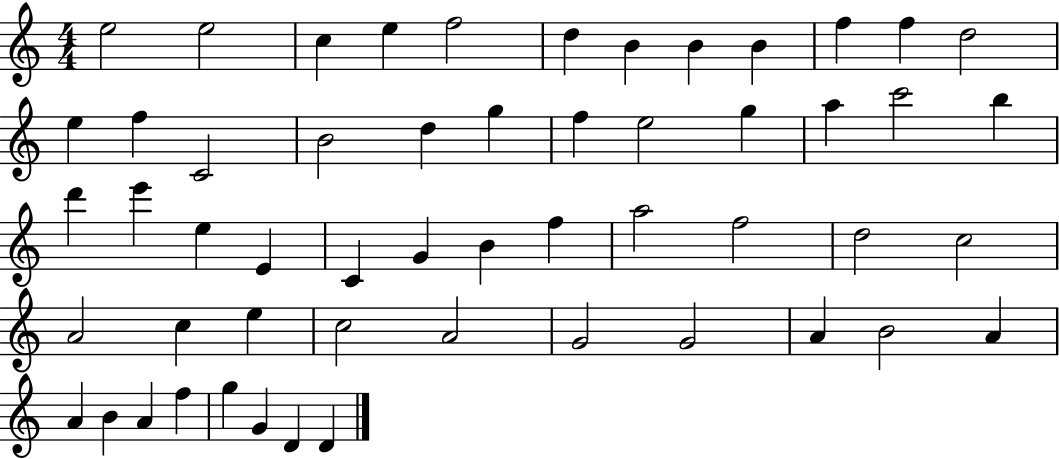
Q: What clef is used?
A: treble